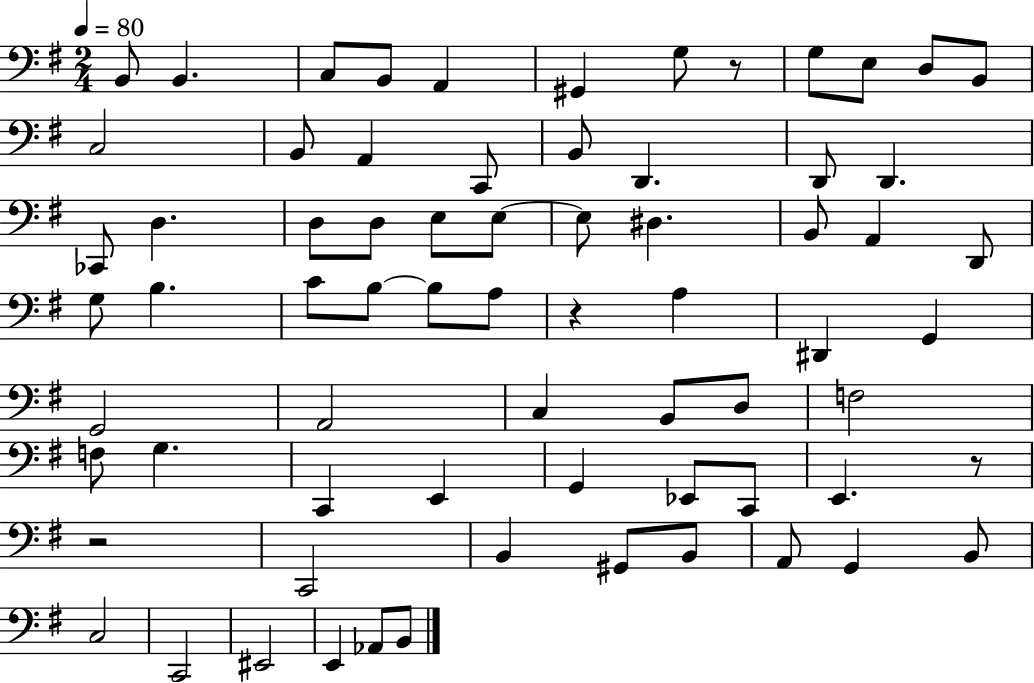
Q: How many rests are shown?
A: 4